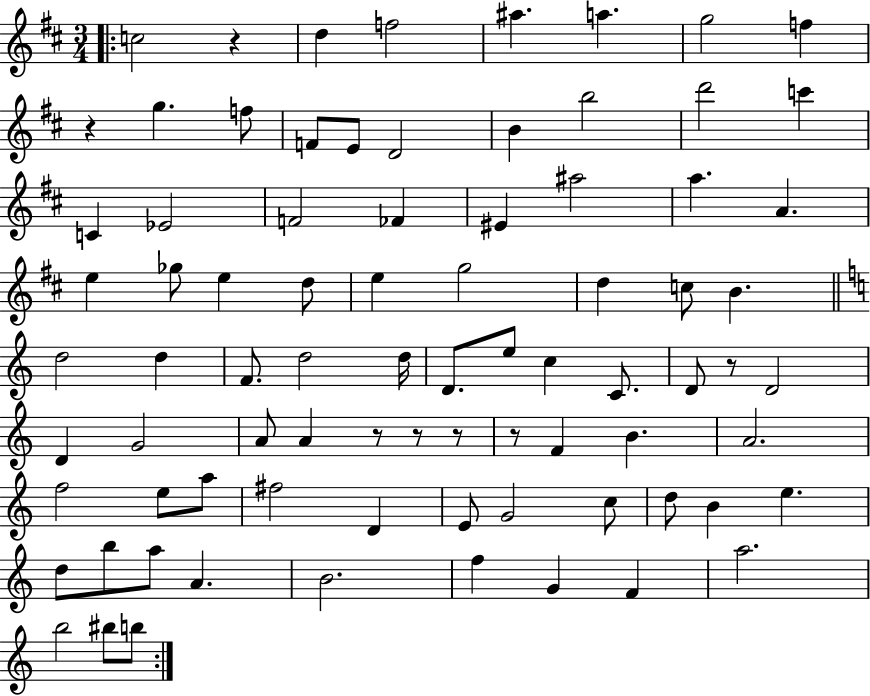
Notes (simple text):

C5/h R/q D5/q F5/h A#5/q. A5/q. G5/h F5/q R/q G5/q. F5/e F4/e E4/e D4/h B4/q B5/h D6/h C6/q C4/q Eb4/h F4/h Fb4/q E#4/q A#5/h A5/q. A4/q. E5/q Gb5/e E5/q D5/e E5/q G5/h D5/q C5/e B4/q. D5/h D5/q F4/e. D5/h D5/s D4/e. E5/e C5/q C4/e. D4/e R/e D4/h D4/q G4/h A4/e A4/q R/e R/e R/e R/e F4/q B4/q. A4/h. F5/h E5/e A5/e F#5/h D4/q E4/e G4/h C5/e D5/e B4/q E5/q. D5/e B5/e A5/e A4/q. B4/h. F5/q G4/q F4/q A5/h. B5/h B#5/e B5/e